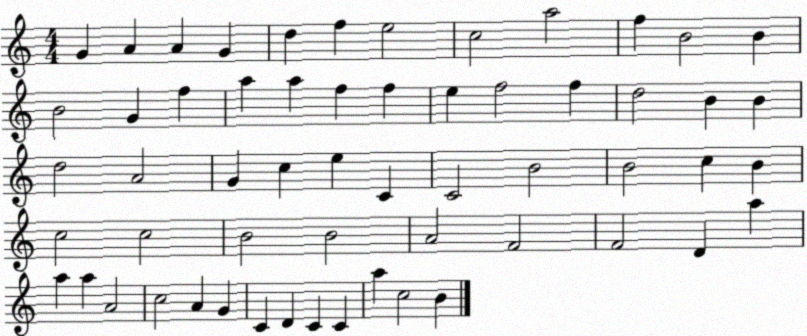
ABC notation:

X:1
T:
M:4/4
L:1/8
K:C
G2 A2 A2 G2 | d2 f2 e4 | c4 a4 | f2 B4 B2 |
B4 G2 f2 | a2 a2 f2 f2 | e2 f4 f2 | d4 B2 B2 |
d4 A4 | G2 c2 e2 C2 | C4 B4 | B4 c2 B2 |
c4 c4 | B4 B4 | A4 F4 | F4 D2 a2 |
a2 a2 A4 | c4 A2 G2 | C2 D2 C2 C2 | a2 c4 B2 |]